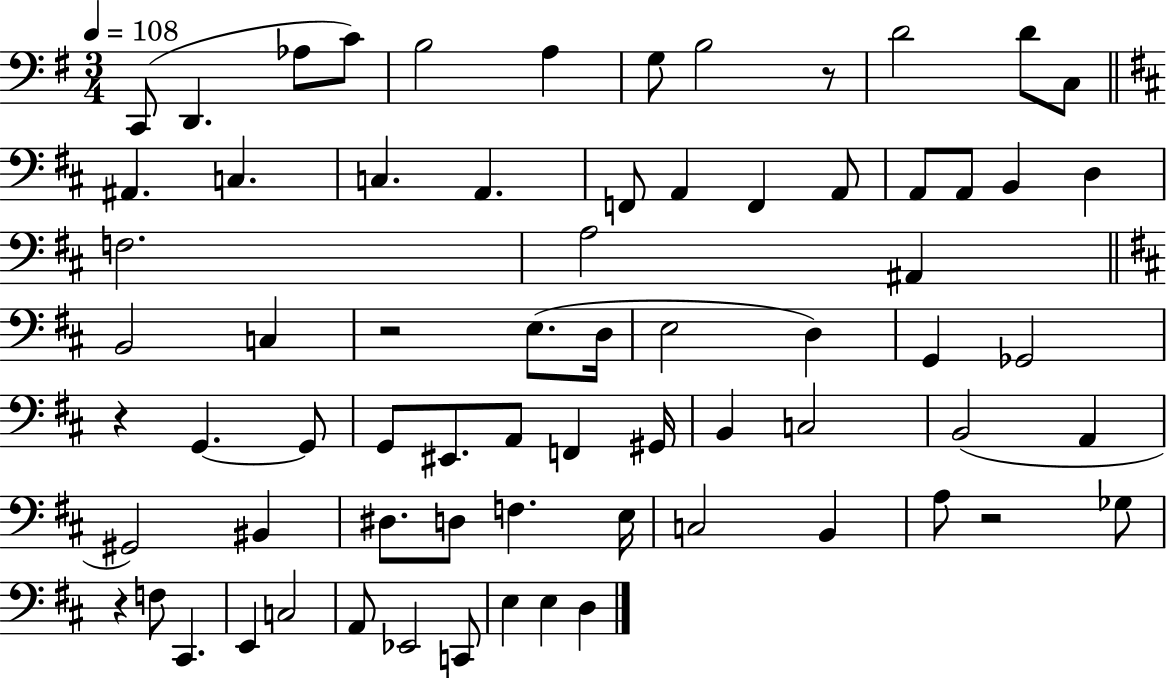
X:1
T:
M:3/4
L:1/8
Q:1/4=108
K:G clef=bass
(C,, D,,3 _A, C) | B,4 A,2 | G, B,4 z | D4 D C, ||
K:D clef=bass
^A,,3 =C,3 | =C,3 A,,3 | =F,, A,,2 =F,,2 A,, | A,, A,, B,,2 D,2 |
=F,6 | A,4 ^A,,2 ||
K:D clef=bass
B,,4 =C,2 | z4 (E,3/2 D,/2 | E,4 D,2) | G,,2 _G,,4 |
z2 G,,3- G,, | G,, ^E,,3/2 A,, =F,,2 ^G,,/2 | B,,2 =C,4 | (B,,4 A,,2 |
^G,,4) ^B,,2 | ^D,3/2 =D, =F,3 E,/2 | =C,4 B,,2 | A, z4 _G, |
z2 =F, C,,3 | E,,2 =C,4 | A,, _E,,4 =C,, | E,2 E,2 D,2 |]